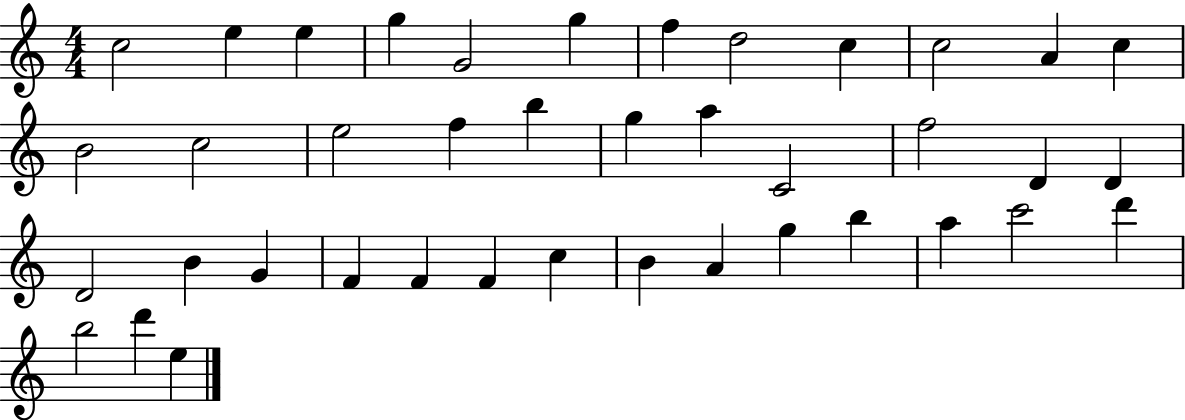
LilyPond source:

{
  \clef treble
  \numericTimeSignature
  \time 4/4
  \key c \major
  c''2 e''4 e''4 | g''4 g'2 g''4 | f''4 d''2 c''4 | c''2 a'4 c''4 | \break b'2 c''2 | e''2 f''4 b''4 | g''4 a''4 c'2 | f''2 d'4 d'4 | \break d'2 b'4 g'4 | f'4 f'4 f'4 c''4 | b'4 a'4 g''4 b''4 | a''4 c'''2 d'''4 | \break b''2 d'''4 e''4 | \bar "|."
}